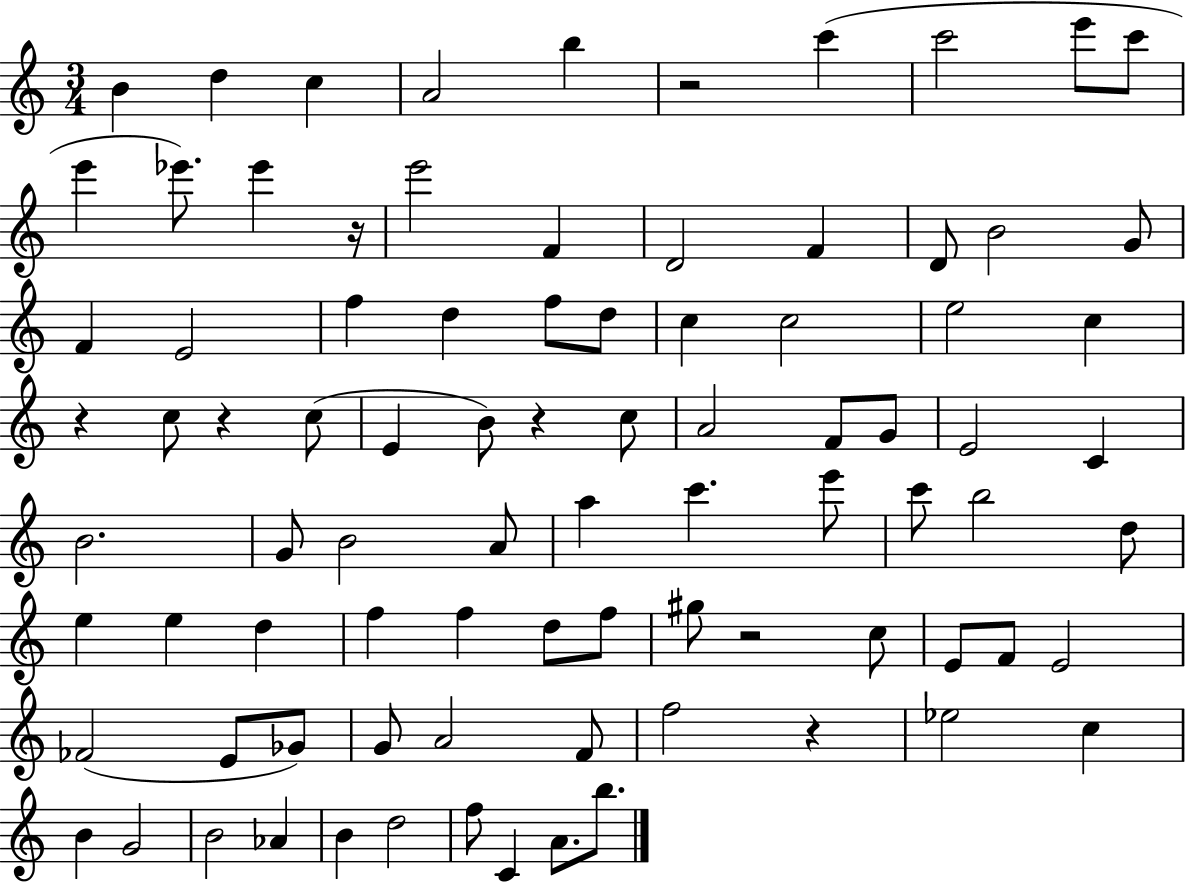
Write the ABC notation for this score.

X:1
T:
M:3/4
L:1/8
K:C
B2 d2 c2 | A4 b2 | z4 (c'2 | c'4 e' c' |
e'2 _e'3/2) _e'2 z/2 | e'4 F2 | D4 F2 | D B4 G |
F2 E4 | f2 d2 f d | c2 c4 | e4 c2 |
z2 c z2 (c | E2 B) z2 c | A4 F G | E4 C2 |
B6 | G B4 A | a2 c'3 e' | c' b4 d |
e2 e2 d2 | f2 f2 d f | ^g z4 c | E F E4 |
(_F4 E _G) | G A4 F | f4 z2 | _e4 c2 |
B2 G4 | B4 _A2 | B2 d4 | f C2 A3/2 b3/2 |]